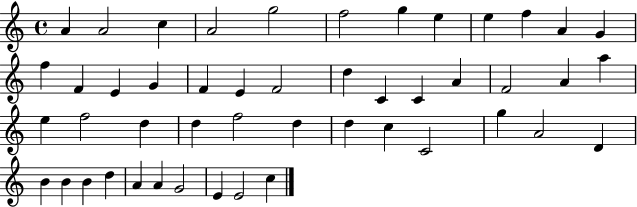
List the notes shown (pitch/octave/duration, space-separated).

A4/q A4/h C5/q A4/h G5/h F5/h G5/q E5/q E5/q F5/q A4/q G4/q F5/q F4/q E4/q G4/q F4/q E4/q F4/h D5/q C4/q C4/q A4/q F4/h A4/q A5/q E5/q F5/h D5/q D5/q F5/h D5/q D5/q C5/q C4/h G5/q A4/h D4/q B4/q B4/q B4/q D5/q A4/q A4/q G4/h E4/q E4/h C5/q